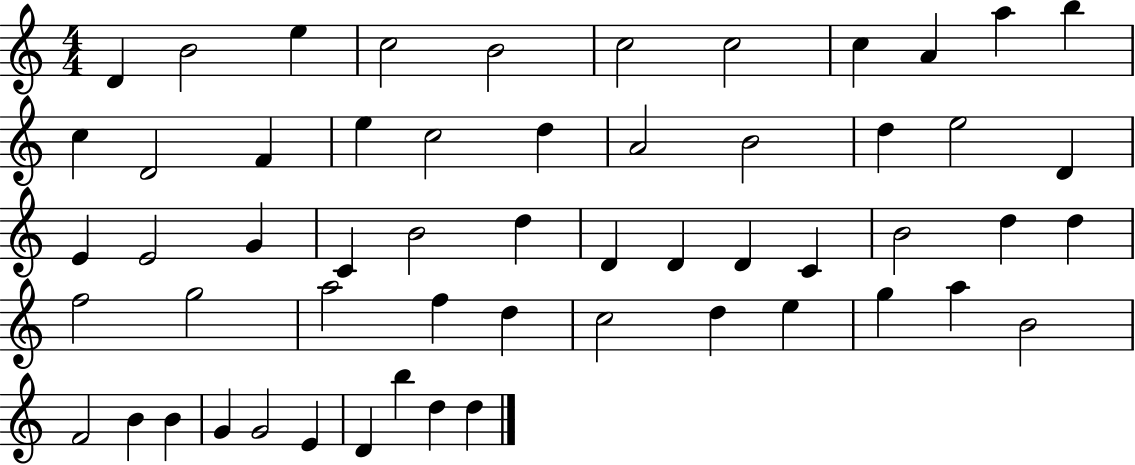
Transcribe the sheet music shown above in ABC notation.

X:1
T:
M:4/4
L:1/8
K:C
D2 B4 e2 | c4 B4 | c4 c4 | c2 A2 a2 b2 |
c2 D4 F2 | e2 c4 d2 | A4 B4 | d2 e4 D2 |
E2 E4 G2 | C2 B4 d2 | D2 D2 D2 C2 | B4 d2 d2 |
f4 g4 | a4 f2 d2 | c4 d2 e2 | g2 a2 B4 |
F4 B2 B2 | G2 G4 E2 | D2 b2 d2 d2 |]